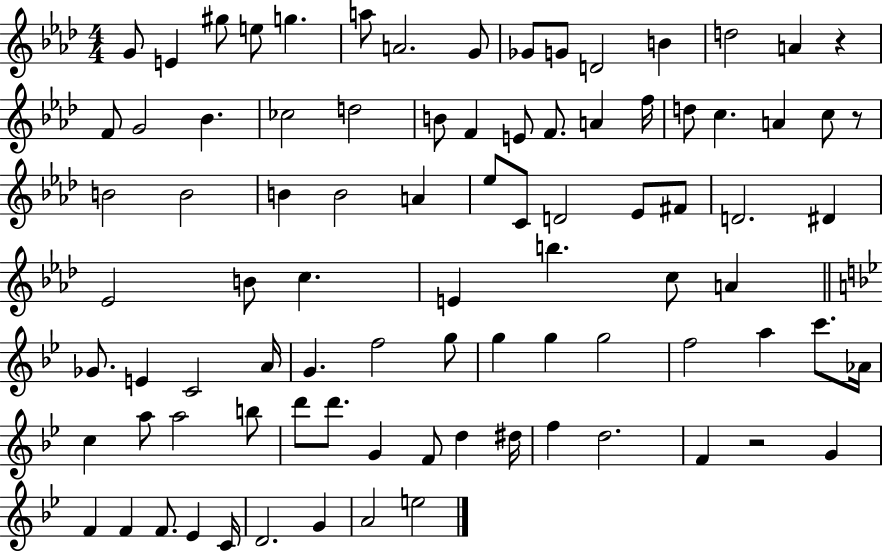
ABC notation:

X:1
T:
M:4/4
L:1/8
K:Ab
G =E2 ^g =e =g3 | =a =A6 G | _G =G =D4 =B2 | =d4 =A2 z2 |
F G4 B3 | _c4 =d4 | =B F2 =E F3/2 =A2 f/2 | =d c3 =A2 c z |
=B4 =B4 | =B2 =B4 =A2 | e C =D4 E ^F | =D6 ^D2 |
E4 =B c3 | =E2 =b3 c =A2 ||
K:Bb
_G3/2 =E2 C4 A/2 | G3 f4 g | g2 g2 g4 | f4 a2 c'3/2 _A/2 |
c2 a a4 =b | d' d'3/2 G2 F d2 ^d/2 | f2 d6 | F2 z4 G2 |
F2 F2 F3/2 E2 C/2 | D6 G2 | A4 =e4 |]